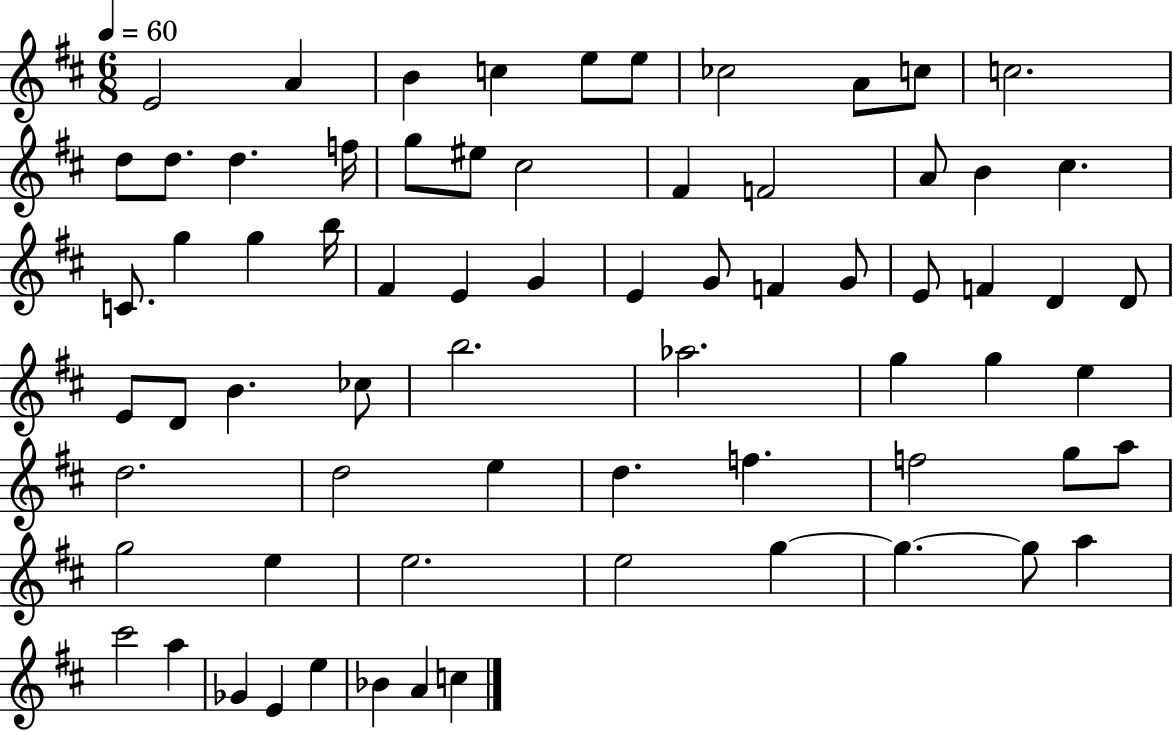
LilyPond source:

{
  \clef treble
  \numericTimeSignature
  \time 6/8
  \key d \major
  \tempo 4 = 60
  e'2 a'4 | b'4 c''4 e''8 e''8 | ces''2 a'8 c''8 | c''2. | \break d''8 d''8. d''4. f''16 | g''8 eis''8 cis''2 | fis'4 f'2 | a'8 b'4 cis''4. | \break c'8. g''4 g''4 b''16 | fis'4 e'4 g'4 | e'4 g'8 f'4 g'8 | e'8 f'4 d'4 d'8 | \break e'8 d'8 b'4. ces''8 | b''2. | aes''2. | g''4 g''4 e''4 | \break d''2. | d''2 e''4 | d''4. f''4. | f''2 g''8 a''8 | \break g''2 e''4 | e''2. | e''2 g''4~ | g''4.~ g''8 a''4 | \break cis'''2 a''4 | ges'4 e'4 e''4 | bes'4 a'4 c''4 | \bar "|."
}